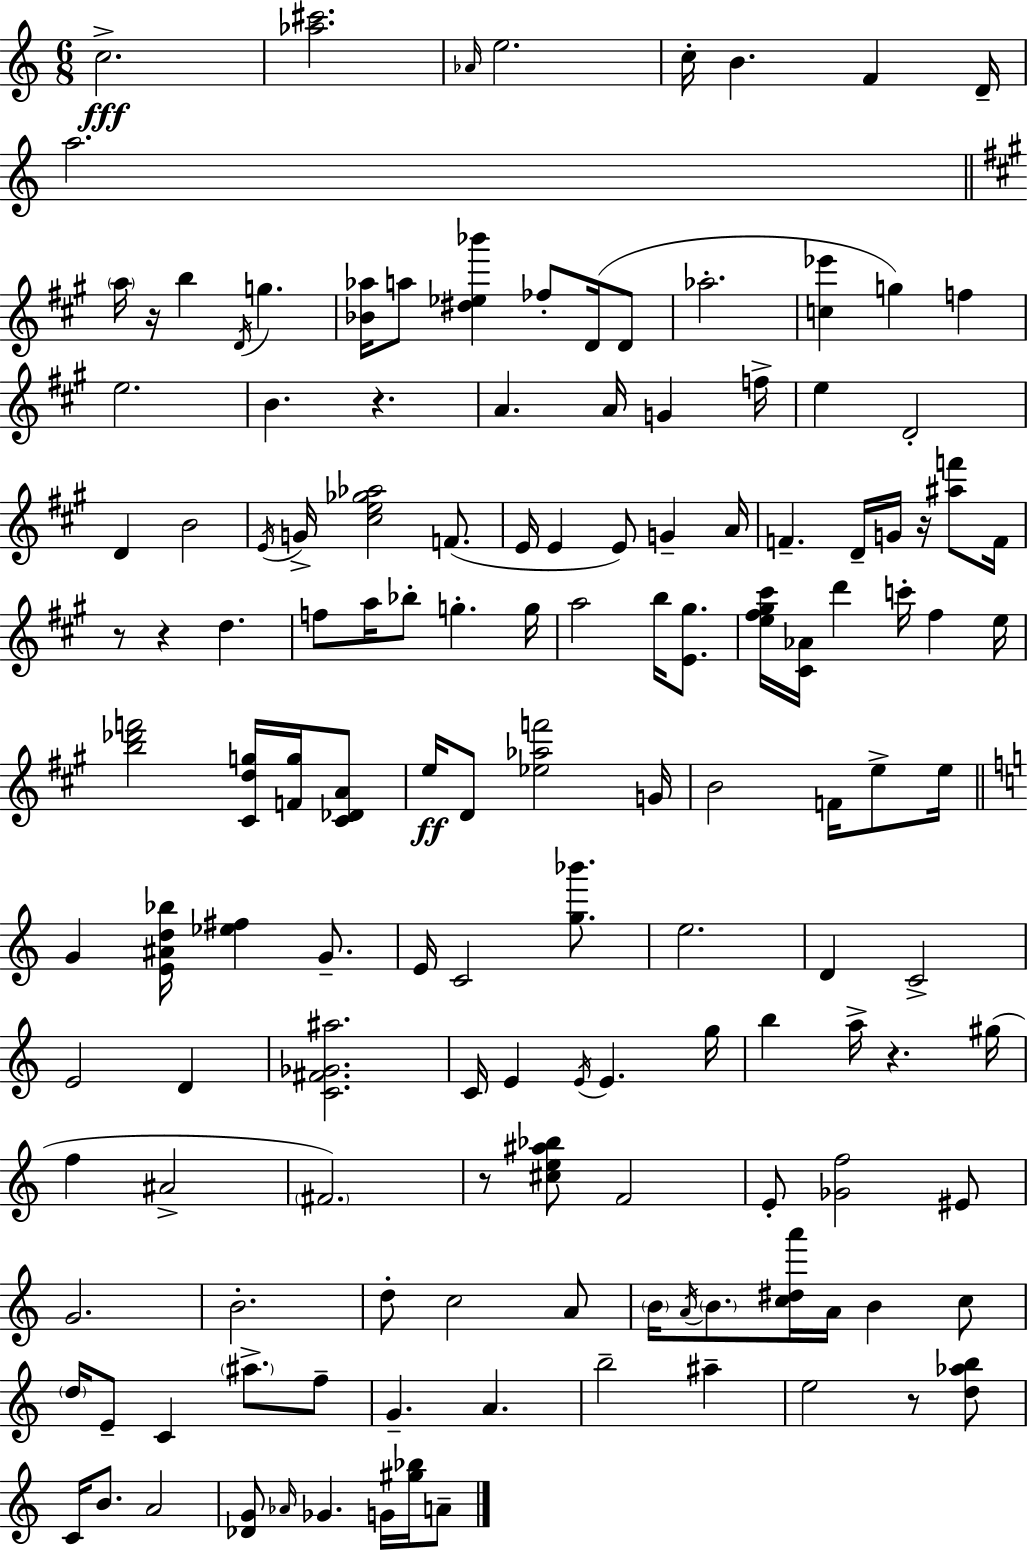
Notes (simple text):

C5/h. [Ab5,C#6]/h. {Ab4/s} E5/h. C5/s B4/q. F4/q D4/s A5/h. A5/s R/s B5/q {D4/s} G5/q. [Bb4,Ab5]/s A5/e [D#5,Eb5,Bb6]/q Fb5/e D4/s D4/e Ab5/h. [C5,Eb6]/q G5/q F5/q E5/h. B4/q. R/q. A4/q. A4/s G4/q F5/s E5/q D4/h D4/q B4/h {E4/s} G4/s [C#5,E5,Gb5,Ab5]/h F4/e. E4/s E4/q E4/e G4/q A4/s F4/q. D4/s G4/s R/s [A#5,F6]/e F4/s R/e R/q D5/q. F5/e A5/s Bb5/e G5/q. G5/s A5/h B5/s [E4,G#5]/e. [E5,F#5,G#5,C#6]/s [C#4,Ab4]/s D6/q C6/s F#5/q E5/s [B5,Db6,F6]/h [C#4,D5,G5]/s [F4,G5]/s [C#4,Db4,A4]/e E5/s D4/e [Eb5,Ab5,F6]/h G4/s B4/h F4/s E5/e E5/s G4/q [E4,A#4,D5,Bb5]/s [Eb5,F#5]/q G4/e. E4/s C4/h [G5,Bb6]/e. E5/h. D4/q C4/h E4/h D4/q [C4,F#4,Gb4,A#5]/h. C4/s E4/q {E4/s} E4/q. G5/s B5/q A5/s R/q. G#5/s F5/q A#4/h F#4/h. R/e [C#5,E5,A#5,Bb5]/e F4/h E4/e [Gb4,F5]/h E#4/e G4/h. B4/h. D5/e C5/h A4/e B4/s {A4/s} B4/e. [C5,D#5,A6]/s A4/s B4/q C5/e D5/s E4/e C4/q A#5/e. F5/e G4/q. A4/q. B5/h A#5/q E5/h R/e [D5,Ab5,B5]/e C4/s B4/e. A4/h [Db4,G4]/e {Ab4/s} Gb4/q. G4/s [G#5,Bb5]/s A4/e